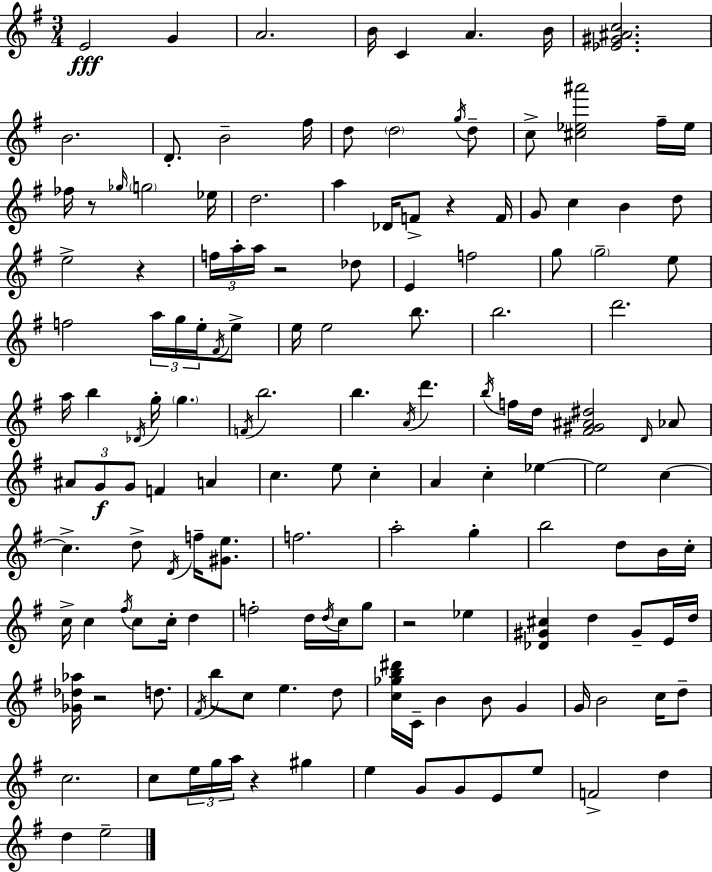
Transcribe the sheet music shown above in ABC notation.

X:1
T:
M:3/4
L:1/8
K:G
!fff!E4 G2 | A6 | B/2 C2 A3 B/2 | [_E^G^Ac]6 |
B6 | .D3/2 !tenuto!B4 f/2 | d d4 {/g/2} !tenuto!d | !accent!c [^c_e^a']4 !tenuto!f/2 _e/2 |
_f/2 z {_g/2} =g4 _e/2 | d6 | a2 _D/2 !accent!=F z2 =F/2 | G c2 B2 d |
!accent!e4 z2 | (3=f/2 .a/2 a/2 z4 _d | E2 =f4 | g !tenuto!g4 e |
=f4 (3a/2 g/2 .e/2 {/^F/2} !accent!e | e/2 e4 b3/2 | b6 | d'6 |
a/2 b2 {/_D/2} .g/2 g3 | {/=F/2} b6 | b3 {/A/2} d'3 | {/b/2} =f/2 d/2 [^F^G^A^d]4 {=D/2} _A |
(3^A !f!G G =F2 =A2 | c3 e .c2 | A2 .c2 _e2- | _e4 c2- |
!accent!c3 !accent!d {/D/2} !tenuto!=f/2 [^Ge]3/2 | =f6 | .a4 .g2 | b4 d B/2 .c/2 |
!accent!c/2 c2 {/f/2} c .c/2 d2 | .=f4 d/2 {/d/2} c/2 g | z4 _e2 | [_D^G^c]2 =d2 !tenuto!^G E/2 =d/2 |
[_G_d_a]/2 z4 =d3/2 | {/F/2} b c e3 d | [c_gb^d']/2 !tenuto!C/2 B2 B =G2 | G/2 B4 c/2 !tenuto!d |
c6 | c (3e/2 g/2 a/2 z2 ^g2 | e2 G G E e | !accent!=F4 d2 |
d2 !tenuto!e4 |]